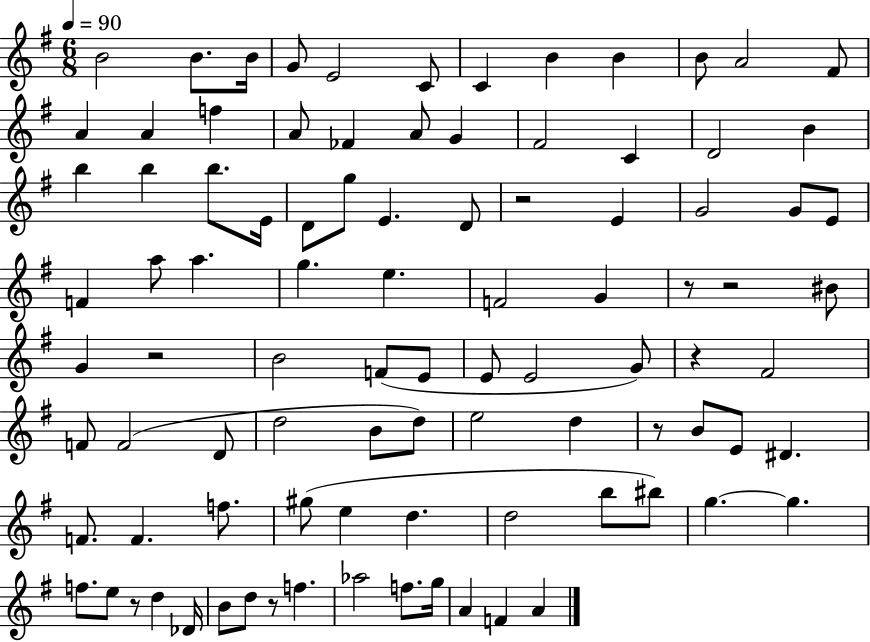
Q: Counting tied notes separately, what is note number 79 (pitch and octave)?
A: D5